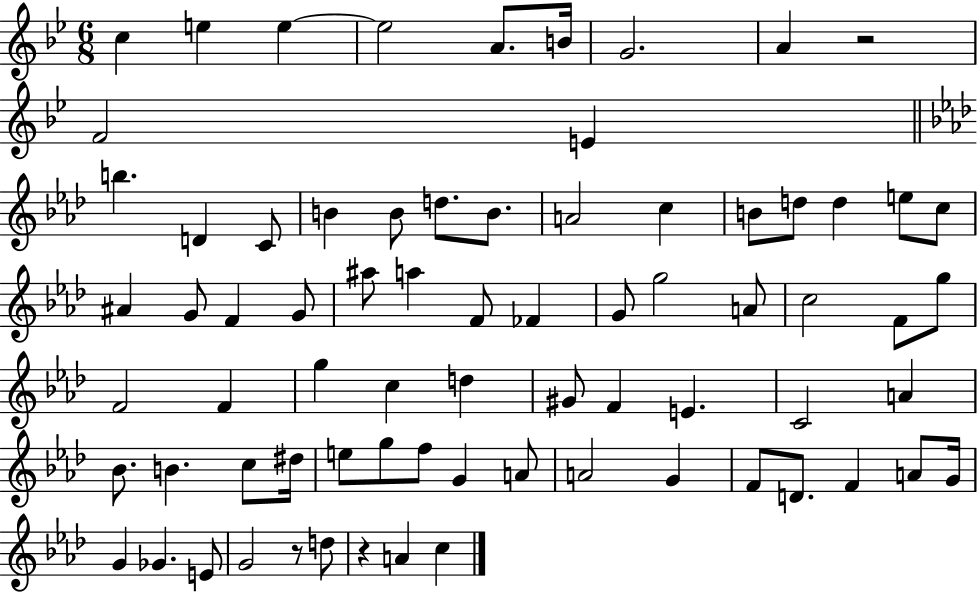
X:1
T:
M:6/8
L:1/8
K:Bb
c2 =e2 =e2- | =e4 A3/2 =B/2 | G6 | A2 z4 |
F4 =E2 ||
K:Ab
=b3 =D2 C | =B2 =B =d3/2 =B3/2 | =A4 c2 | =B =d =d2 =e c |
^A2 G F2 G | ^a =a2 F _F2 | G g4 =A | c4 F g |
F4 F2 | g2 c2 =d2 | ^G F2 =E3 | C4 =A2 |
B3/2 =B3 c ^d/2 | =e g f G2 =A | =A4 G2 | F =D3/2 F2 =A G/2 |
G2 _G3 =E | G4 z =d | z2 =A2 c2 |]